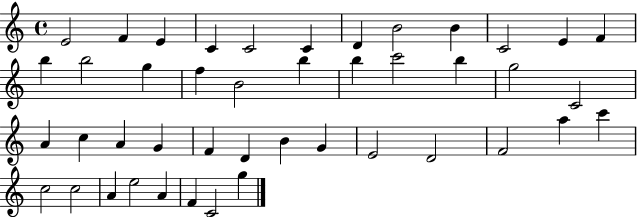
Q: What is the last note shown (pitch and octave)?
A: G5